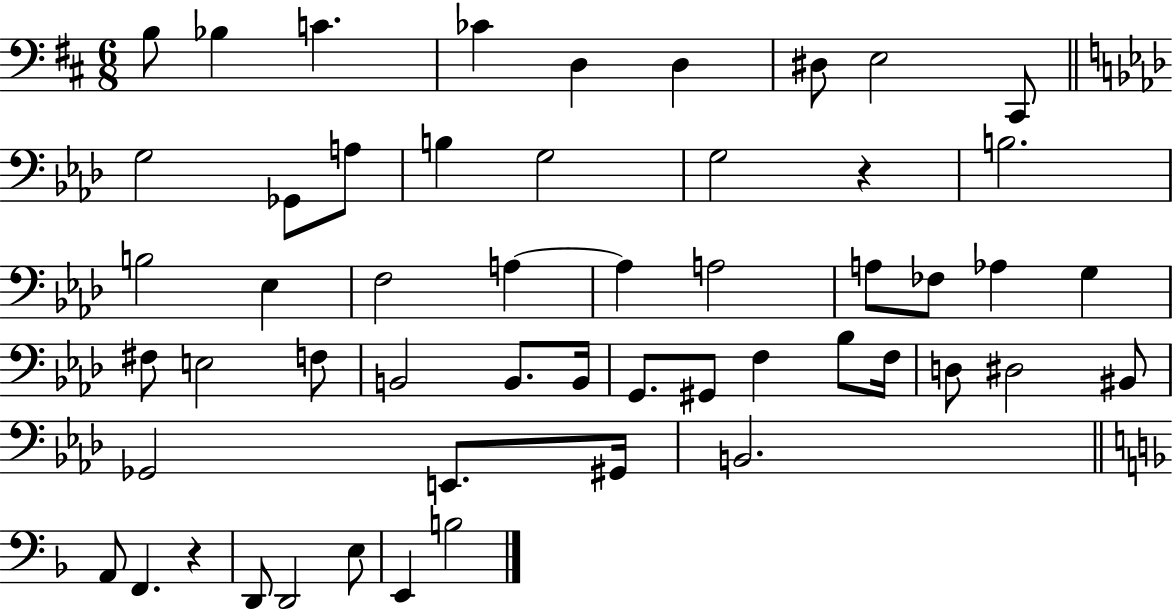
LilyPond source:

{
  \clef bass
  \numericTimeSignature
  \time 6/8
  \key d \major
  b8 bes4 c'4. | ces'4 d4 d4 | dis8 e2 cis,8 | \bar "||" \break \key aes \major g2 ges,8 a8 | b4 g2 | g2 r4 | b2. | \break b2 ees4 | f2 a4~ | a4 a2 | a8 fes8 aes4 g4 | \break fis8 e2 f8 | b,2 b,8. b,16 | g,8. gis,8 f4 bes8 f16 | d8 dis2 bis,8 | \break ges,2 e,8. gis,16 | b,2. | \bar "||" \break \key f \major a,8 f,4. r4 | d,8 d,2 e8 | e,4 b2 | \bar "|."
}